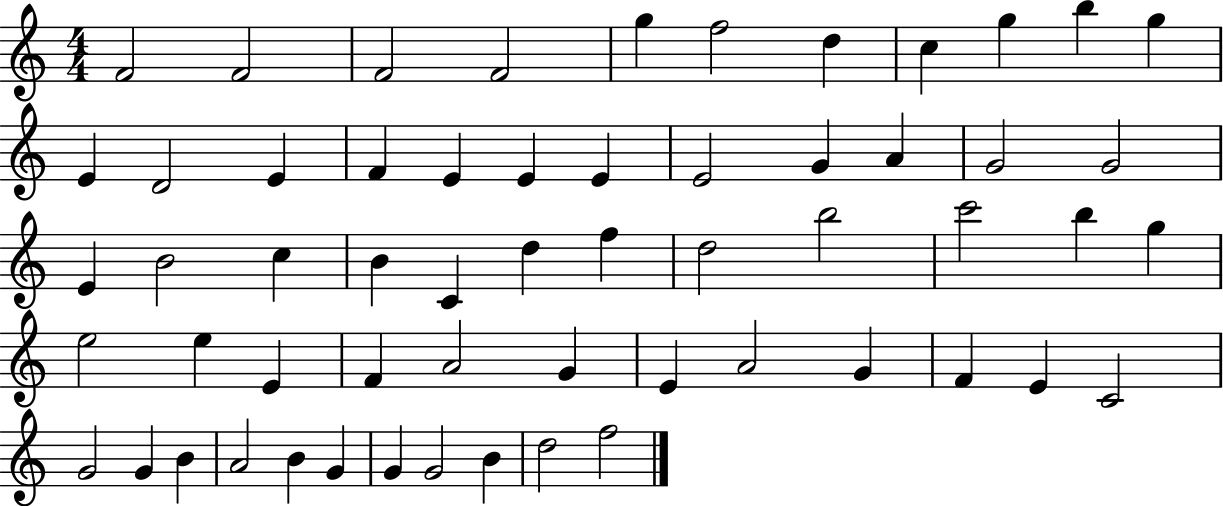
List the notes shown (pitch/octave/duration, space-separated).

F4/h F4/h F4/h F4/h G5/q F5/h D5/q C5/q G5/q B5/q G5/q E4/q D4/h E4/q F4/q E4/q E4/q E4/q E4/h G4/q A4/q G4/h G4/h E4/q B4/h C5/q B4/q C4/q D5/q F5/q D5/h B5/h C6/h B5/q G5/q E5/h E5/q E4/q F4/q A4/h G4/q E4/q A4/h G4/q F4/q E4/q C4/h G4/h G4/q B4/q A4/h B4/q G4/q G4/q G4/h B4/q D5/h F5/h